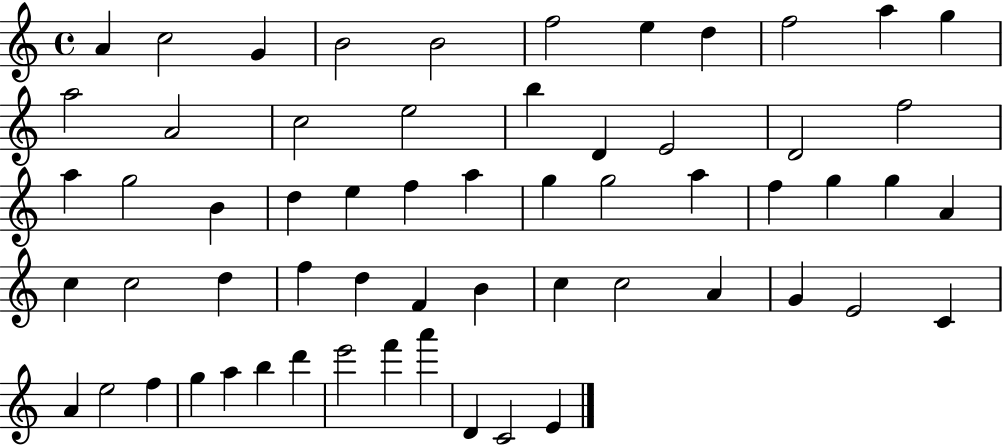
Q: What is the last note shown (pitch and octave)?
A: E4